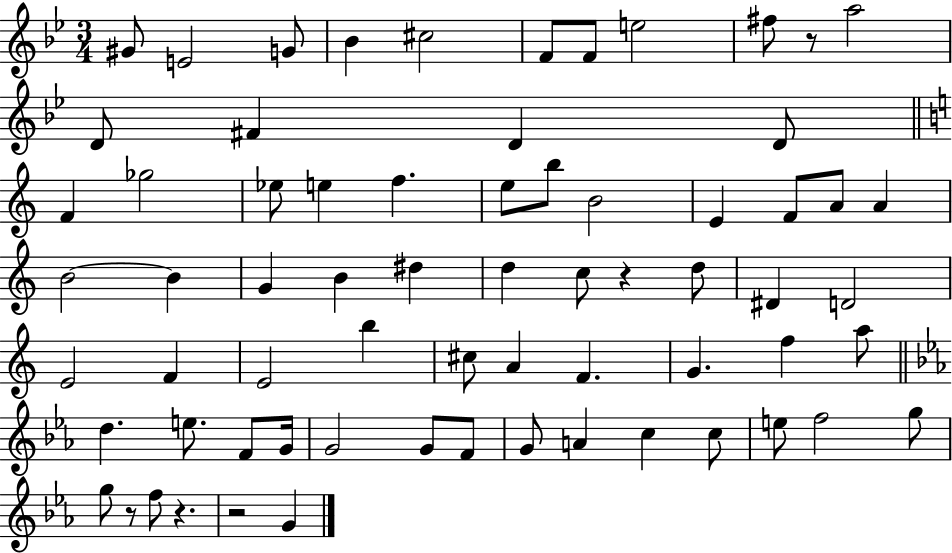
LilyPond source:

{
  \clef treble
  \numericTimeSignature
  \time 3/4
  \key bes \major
  gis'8 e'2 g'8 | bes'4 cis''2 | f'8 f'8 e''2 | fis''8 r8 a''2 | \break d'8 fis'4 d'4 d'8 | \bar "||" \break \key c \major f'4 ges''2 | ees''8 e''4 f''4. | e''8 b''8 b'2 | e'4 f'8 a'8 a'4 | \break b'2~ b'4 | g'4 b'4 dis''4 | d''4 c''8 r4 d''8 | dis'4 d'2 | \break e'2 f'4 | e'2 b''4 | cis''8 a'4 f'4. | g'4. f''4 a''8 | \break \bar "||" \break \key ees \major d''4. e''8. f'8 g'16 | g'2 g'8 f'8 | g'8 a'4 c''4 c''8 | e''8 f''2 g''8 | \break g''8 r8 f''8 r4. | r2 g'4 | \bar "|."
}